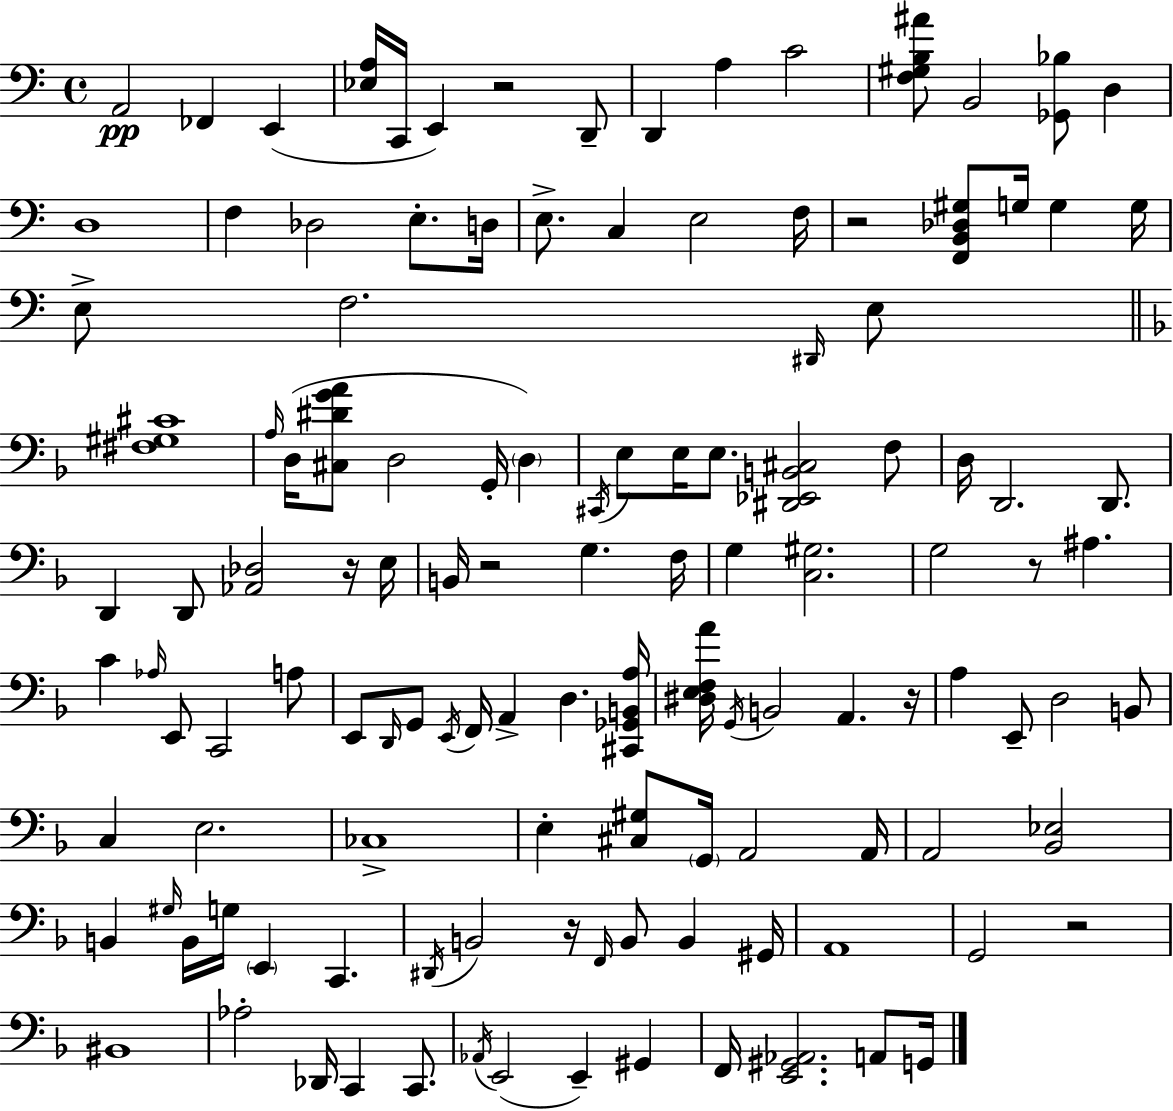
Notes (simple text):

A2/h Fb2/q E2/q [Eb3,A3]/s C2/s E2/q R/h D2/e D2/q A3/q C4/h [F3,G#3,B3,A#4]/e B2/h [Gb2,Bb3]/e D3/q D3/w F3/q Db3/h E3/e. D3/s E3/e. C3/q E3/h F3/s R/h [F2,B2,Db3,G#3]/e G3/s G3/q G3/s E3/e F3/h. {D#2/s} E3/e [F#3,G#3,C#4]/w {A3/s} D3/s [C#3,D#4,G4,A4]/e D3/h G2/s D3/q {C#2/s} E3/e E3/s E3/e. [D#2,Eb2,B2,C#3]/h F3/e D3/s D2/h. D2/e. D2/q D2/e [Ab2,Db3]/h R/s E3/s B2/s R/h G3/q. F3/s G3/q [C3,G#3]/h. G3/h R/e A#3/q. C4/q {Ab3/s} E2/e C2/h A3/e E2/e {D2/s} G2/e {E2/s} F2/s A2/q D3/q. [C#2,Gb2,B2,A3]/s [D#3,E3,F3,A4]/s {G2/s} B2/h A2/q. R/s A3/q E2/e D3/h B2/e C3/q E3/h. Cb3/w E3/q [C#3,G#3]/e G2/s A2/h A2/s A2/h [Bb2,Eb3]/h B2/q {G#3/s} B2/s G3/s E2/q C2/q. {D#2/s} B2/h R/s {F2/s} B2/e B2/q G#2/s A2/w G2/h R/h B#2/w Ab3/h Db2/s C2/q C2/e. {Ab2/s} E2/h E2/q G#2/q F2/s [E2,G#2,Ab2]/h. A2/e G2/s